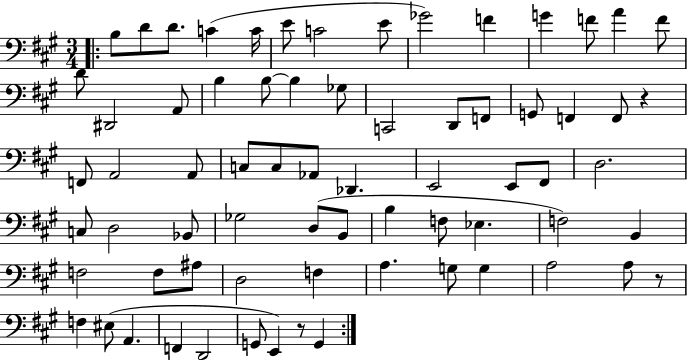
B3/e D4/e D4/e. C4/q C4/s E4/e C4/h E4/e Gb4/h F4/q G4/q F4/e A4/q F4/e D4/e D#2/h A2/e B3/q B3/e B3/q Gb3/e C2/h D2/e F2/e G2/e F2/q F2/e R/q F2/e A2/h A2/e C3/e C3/e Ab2/e Db2/q. E2/h E2/e F#2/e D3/h. C3/e D3/h Bb2/e Gb3/h D3/e B2/e B3/q F3/e Eb3/q. F3/h B2/q F3/h F3/e A#3/e D3/h F3/q A3/q. G3/e G3/q A3/h A3/e R/e F3/q E#3/e A2/q. F2/q D2/h G2/e E2/q R/e G2/q